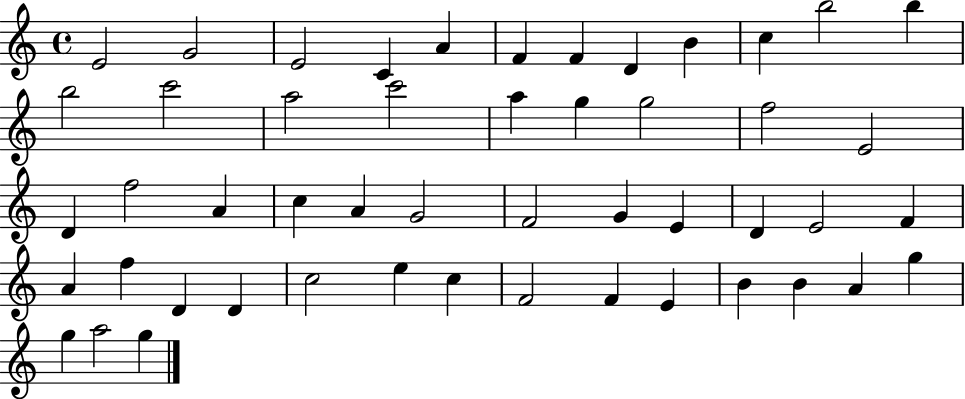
X:1
T:
M:C
L:1/8
K:C
E4 G4 | E4 C2 A2 | F2 F2 D2 B2 | c2 b4 b2 |
b4 c'4 | a4 c'4 | a2 g2 g4 | f4 E4 |
D2 f4 A2 | c2 A2 G4 | F4 G2 E2 | D2 E4 F2 |
A2 f2 D2 D2 | c4 e2 c2 | F4 F2 E2 | B2 B2 A2 g2 |
g2 a4 g2 |]